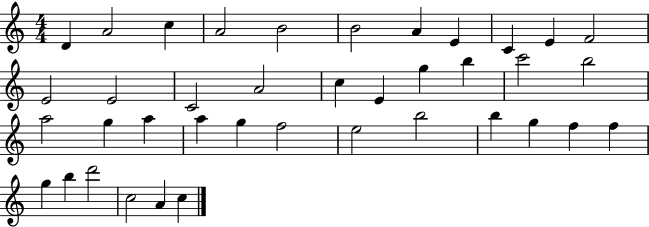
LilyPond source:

{
  \clef treble
  \numericTimeSignature
  \time 4/4
  \key c \major
  d'4 a'2 c''4 | a'2 b'2 | b'2 a'4 e'4 | c'4 e'4 f'2 | \break e'2 e'2 | c'2 a'2 | c''4 e'4 g''4 b''4 | c'''2 b''2 | \break a''2 g''4 a''4 | a''4 g''4 f''2 | e''2 b''2 | b''4 g''4 f''4 f''4 | \break g''4 b''4 d'''2 | c''2 a'4 c''4 | \bar "|."
}